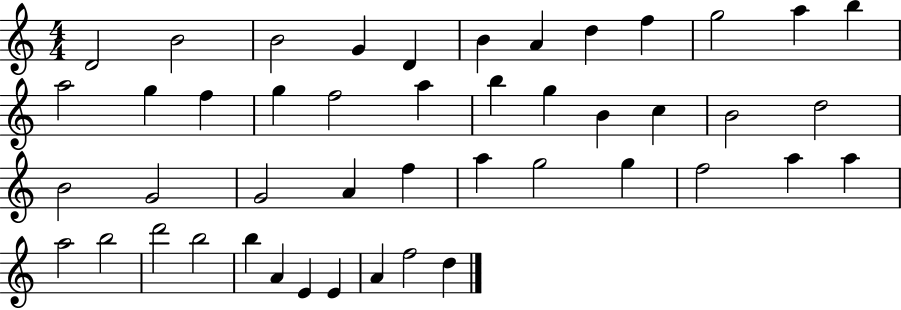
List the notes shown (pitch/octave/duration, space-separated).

D4/h B4/h B4/h G4/q D4/q B4/q A4/q D5/q F5/q G5/h A5/q B5/q A5/h G5/q F5/q G5/q F5/h A5/q B5/q G5/q B4/q C5/q B4/h D5/h B4/h G4/h G4/h A4/q F5/q A5/q G5/h G5/q F5/h A5/q A5/q A5/h B5/h D6/h B5/h B5/q A4/q E4/q E4/q A4/q F5/h D5/q